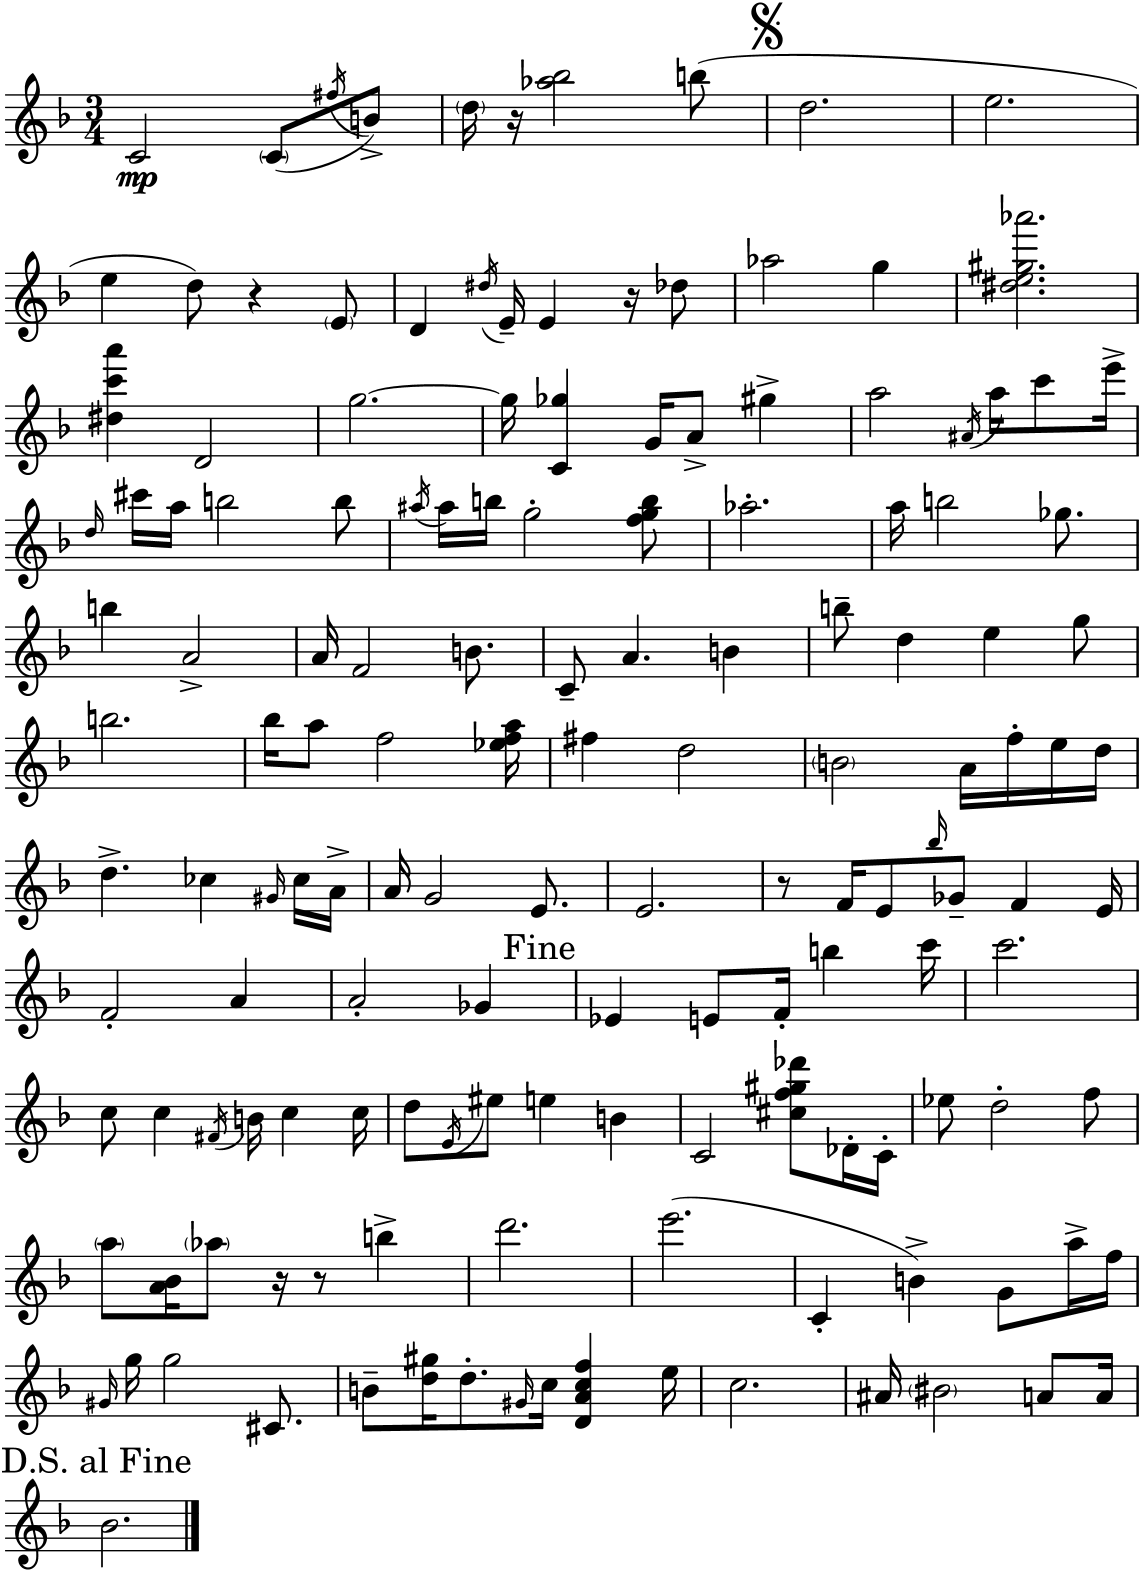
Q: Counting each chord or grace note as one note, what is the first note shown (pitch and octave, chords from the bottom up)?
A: C4